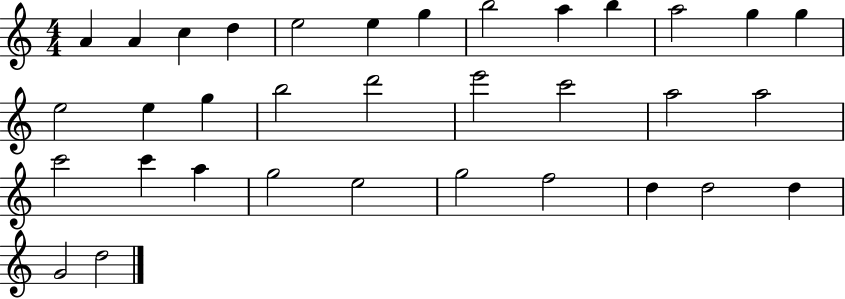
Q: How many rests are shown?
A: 0